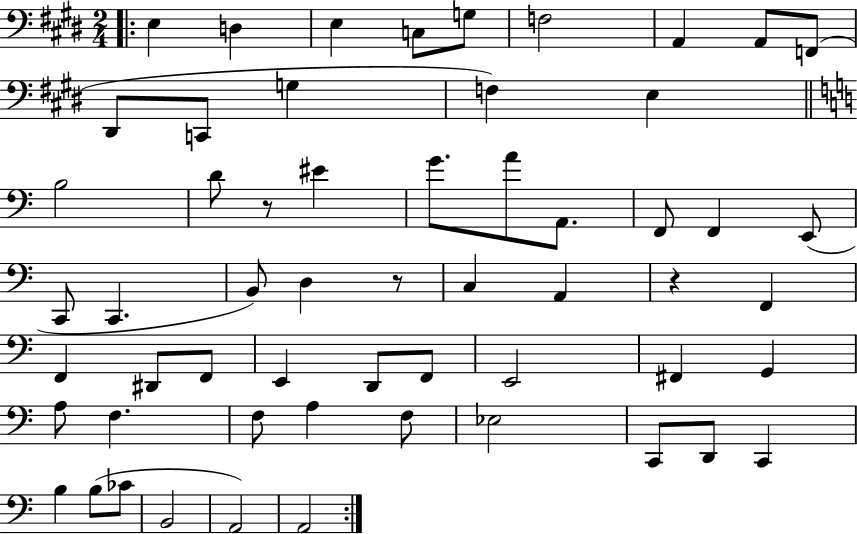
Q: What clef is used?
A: bass